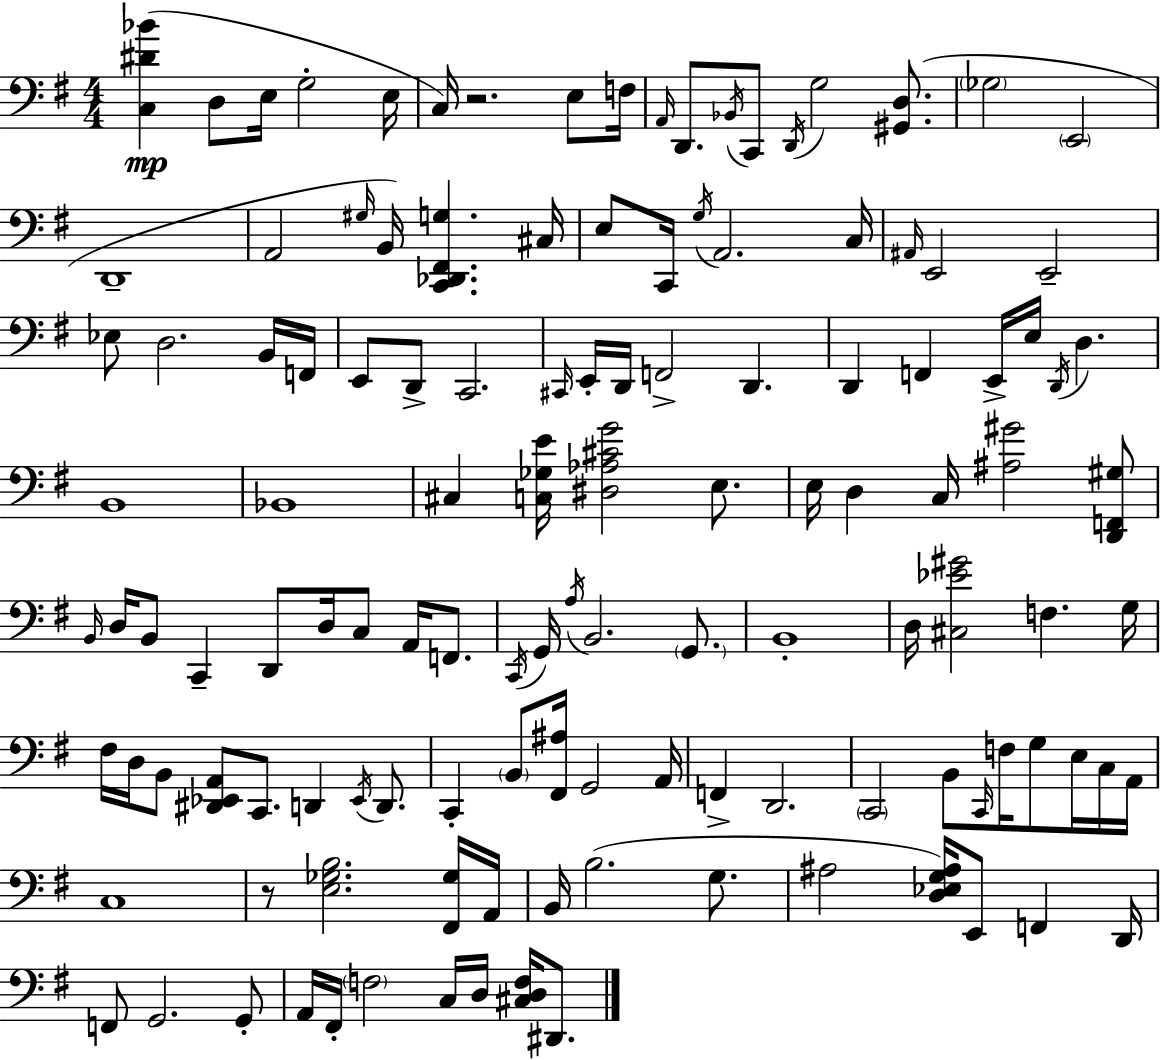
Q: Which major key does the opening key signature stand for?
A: G major